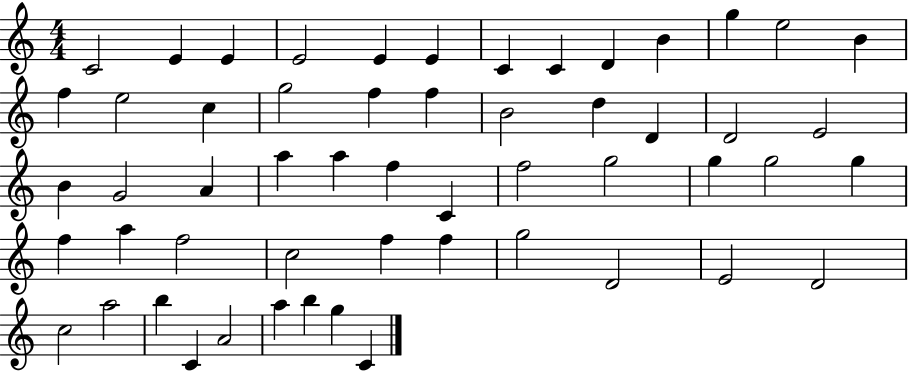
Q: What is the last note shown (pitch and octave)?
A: C4